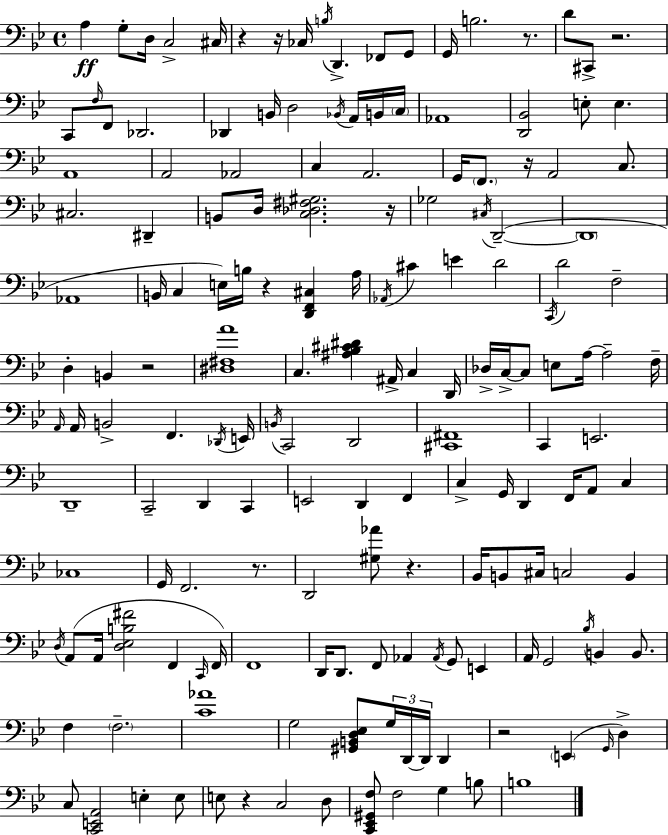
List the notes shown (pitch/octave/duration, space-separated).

A3/q G3/e D3/s C3/h C#3/s R/q R/s Cb3/s {B3/s} D2/q. Fb2/e G2/e G2/s B3/h. R/e. D4/e C#2/e R/h. C2/e {F3/s} F2/e Db2/h. Db2/q B2/s D3/h {Bb2/s} A2/s B2/s C3/s Ab2/w [D2,Bb2]/h E3/e E3/q. A2/w A2/h Ab2/h C3/q A2/h. G2/s F2/e. R/s A2/h C3/e. C#3/h. D#2/q B2/e D3/s [C3,Db3,F#3,G#3]/h. R/s Gb3/h {C#3/s} D2/h D2/w Ab2/w B2/s C3/q E3/s B3/s R/q [D2,F2,C#3]/q A3/s {Ab2/s} C#4/q E4/q D4/h {C2/s} D4/h F3/h D3/q B2/q R/h [D#3,F#3,A4]/w C3/q. [A#3,Bb3,C#4,D#4]/q A#2/s C3/q D2/s Db3/s C3/s C3/e E3/e A3/s A3/h F3/s {A2/s} A2/s B2/h F2/q. {Db2/s} E2/s {B2/s} C2/h D2/h [C#2,F#2]/w C2/q E2/h. D2/w C2/h D2/q C2/q E2/h D2/q F2/q C3/q G2/s D2/q F2/s A2/e C3/q Cb3/w G2/s F2/h. R/e. D2/h [G#3,Ab4]/e R/q. Bb2/s B2/e C#3/s C3/h B2/q {D3/s} A2/e A2/s [D3,Eb3,B3,F#4]/h F2/q {C2/s} F2/s F2/w D2/s D2/e. F2/e Ab2/q {Ab2/s} G2/e E2/q A2/s G2/h {Bb3/s} B2/q B2/e. F3/q F3/h. [C4,Ab4]/w G3/h [G#2,B2,D3,Eb3]/e 3(G3/s D2/s D2/s) D2/q R/h E2/q {G2/s} D3/q C3/e [C2,E2,A2]/h E3/q E3/e E3/e R/q C3/h D3/e [C2,Eb2,G#2,F3]/e F3/h G3/q B3/e B3/w